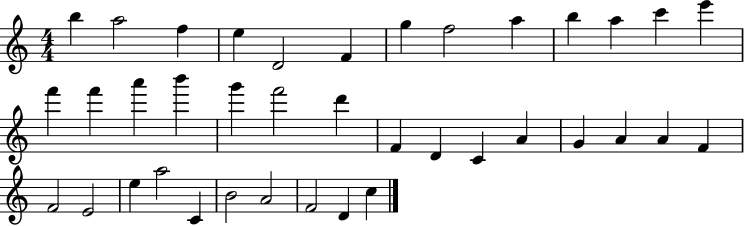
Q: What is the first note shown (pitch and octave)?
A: B5